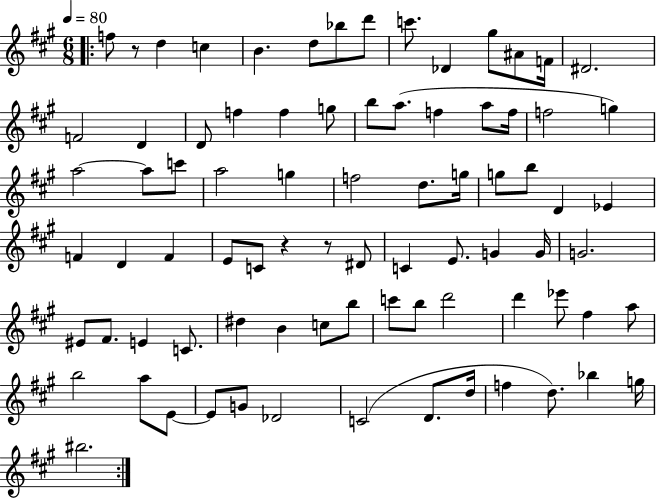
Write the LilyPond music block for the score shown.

{
  \clef treble
  \numericTimeSignature
  \time 6/8
  \key a \major
  \tempo 4 = 80
  \repeat volta 2 { \bar ".|:" f''8 r8 d''4 c''4 | b'4. d''8 bes''8 d'''8 | c'''8. des'4 gis''8 ais'8 f'16 | dis'2. | \break f'2 d'4 | d'8 f''4 f''4 g''8 | b''8 a''8.( f''4 a''8 f''16 | f''2 g''4) | \break a''2~ a''8 c'''8 | a''2 g''4 | f''2 d''8. g''16 | g''8 b''8 d'4 ees'4 | \break f'4 d'4 f'4 | e'8 c'8 r4 r8 dis'8 | c'4 e'8. g'4 g'16 | g'2. | \break eis'8 fis'8. e'4 c'8. | dis''4 b'4 c''8 b''8 | c'''8 b''8 d'''2 | d'''4 ees'''8 fis''4 a''8 | \break b''2 a''8 e'8~ | e'8 g'8 des'2 | c'2( d'8. d''16 | f''4 d''8.) bes''4 g''16 | \break bis''2. | }
}